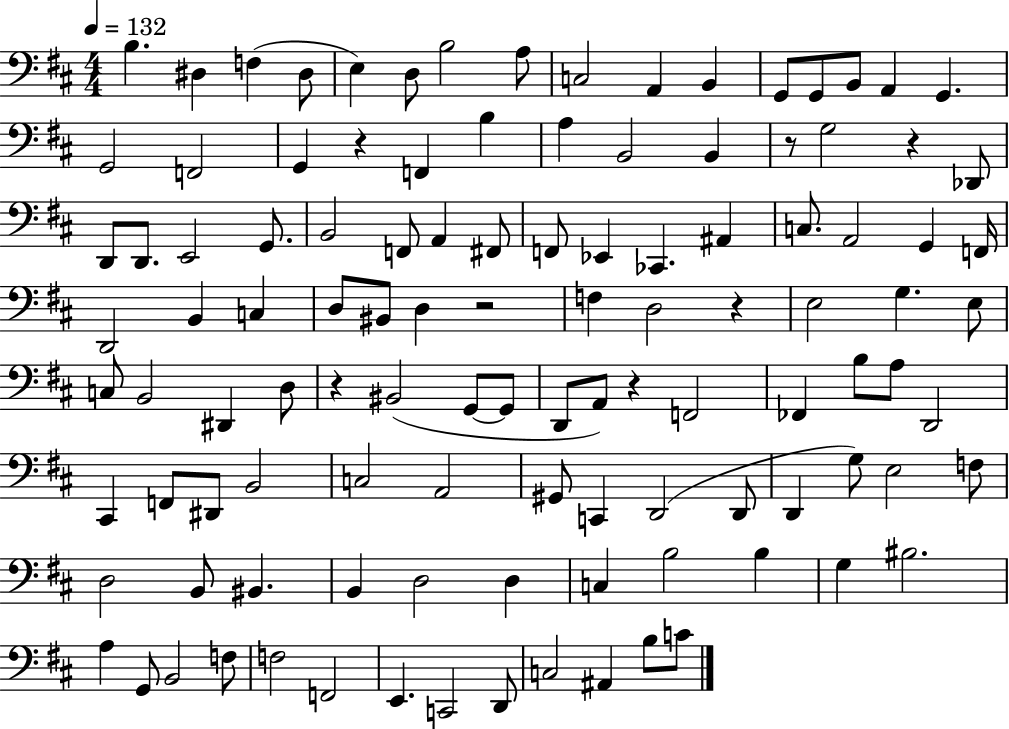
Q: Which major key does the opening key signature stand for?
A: D major